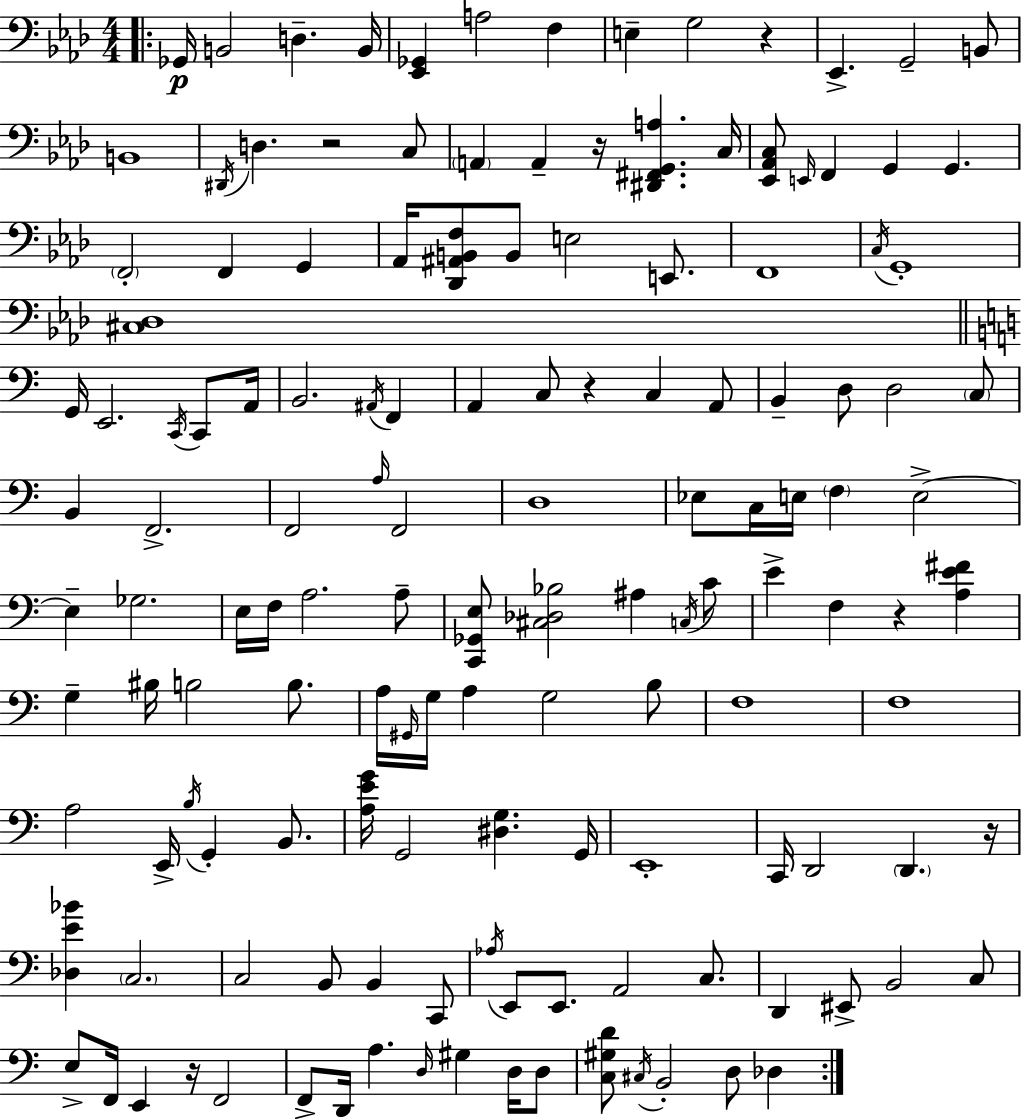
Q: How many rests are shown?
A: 7